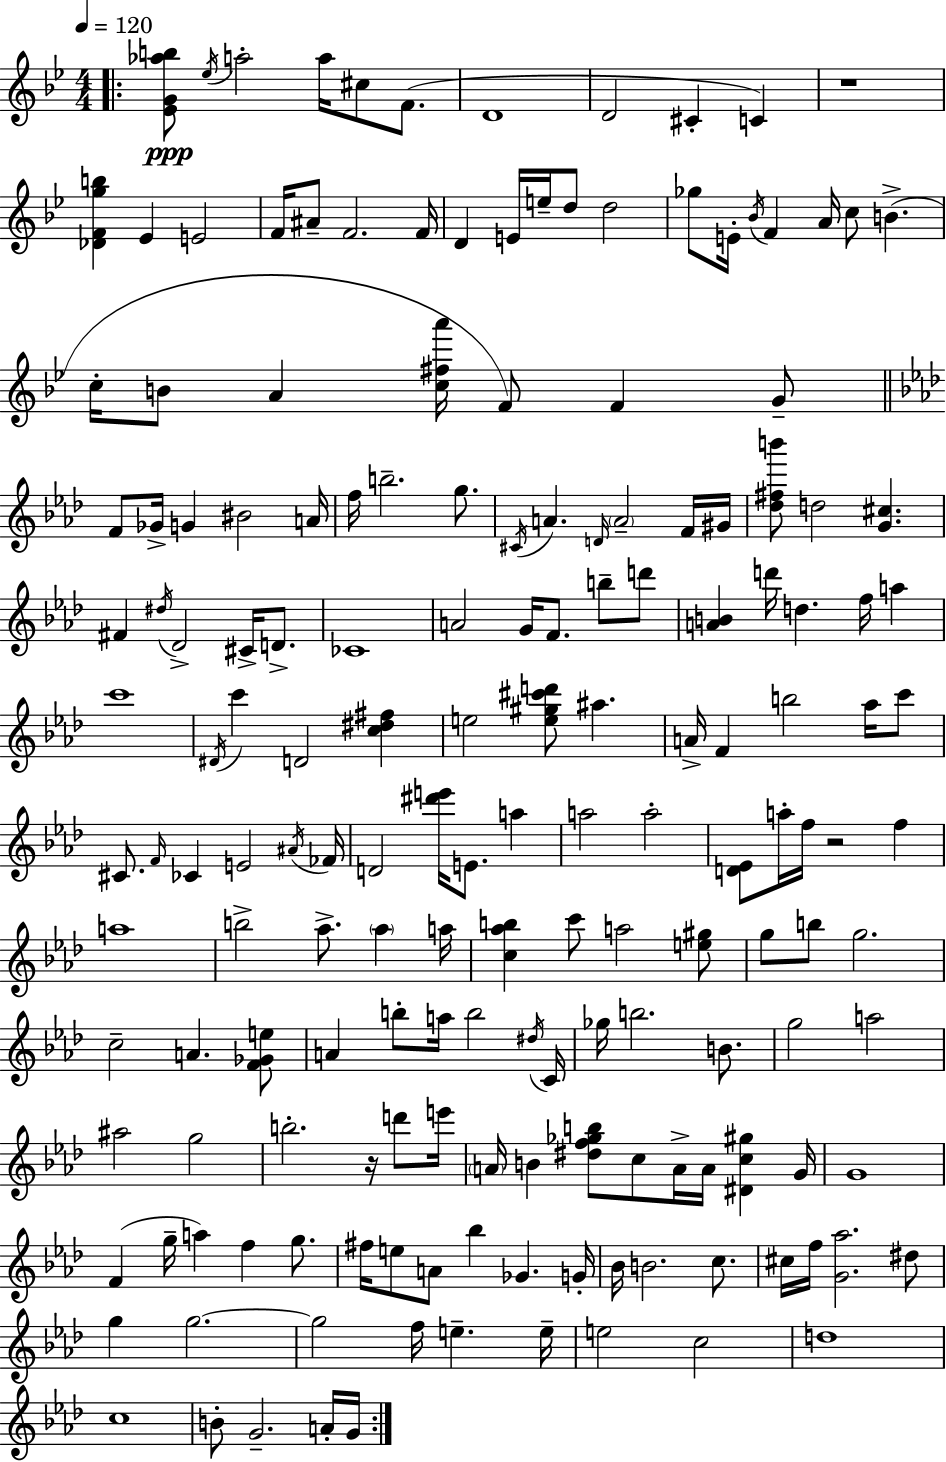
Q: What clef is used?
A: treble